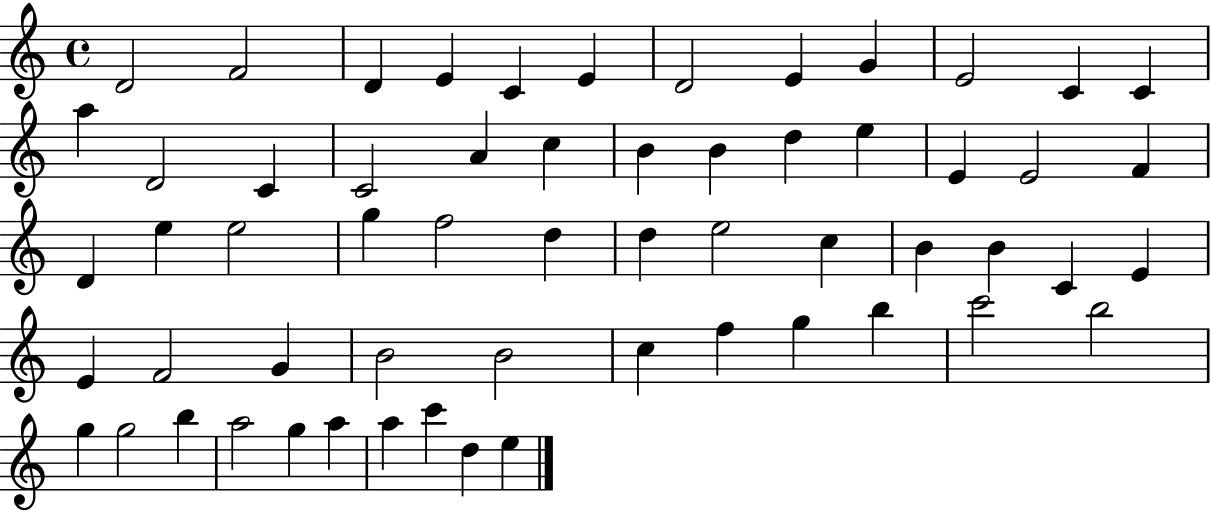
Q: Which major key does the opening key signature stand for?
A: C major